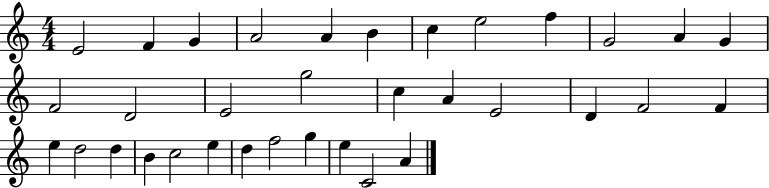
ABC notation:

X:1
T:
M:4/4
L:1/8
K:C
E4 F2 G2 | A4 A2 B2 | c2 e4 f2 | G4 A2 G2 |
F4 D4 | E4 g4 | c2 A2 E4 | D2 F4 F2 |
e2 d4 d2 | B2 c4 e2 | d2 f4 g2 | e2 C4 A2 |]